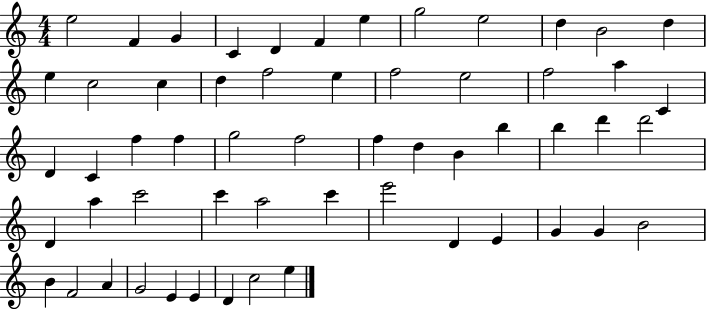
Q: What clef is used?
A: treble